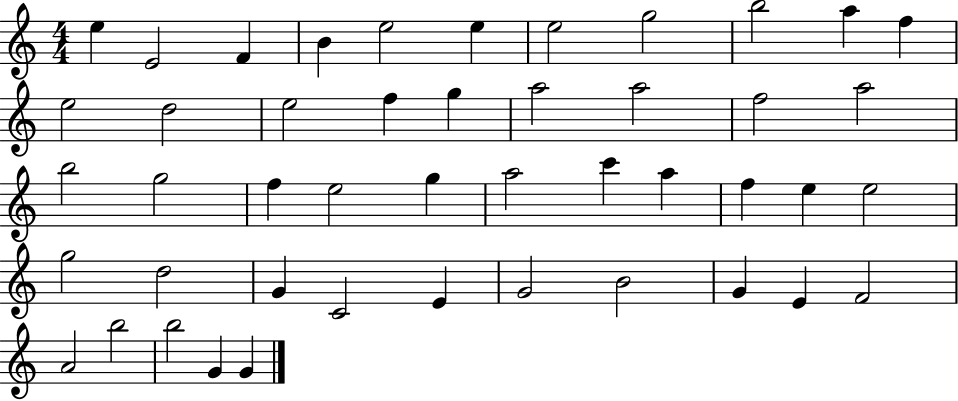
X:1
T:
M:4/4
L:1/8
K:C
e2 E4 F2 | B2 e4 e2 | e4 g4 | b4 a2 f2 |
e4 d4 | e4 f2 g2 | a4 a4 | f4 a4 |
b4 g4 | f2 e4 g2 | a4 c'2 a2 | f2 e2 e4 |
g4 d4 | G2 C4 E2 | G4 B4 | G2 E2 F4 |
A4 b4 | b4 G2 G2 |]